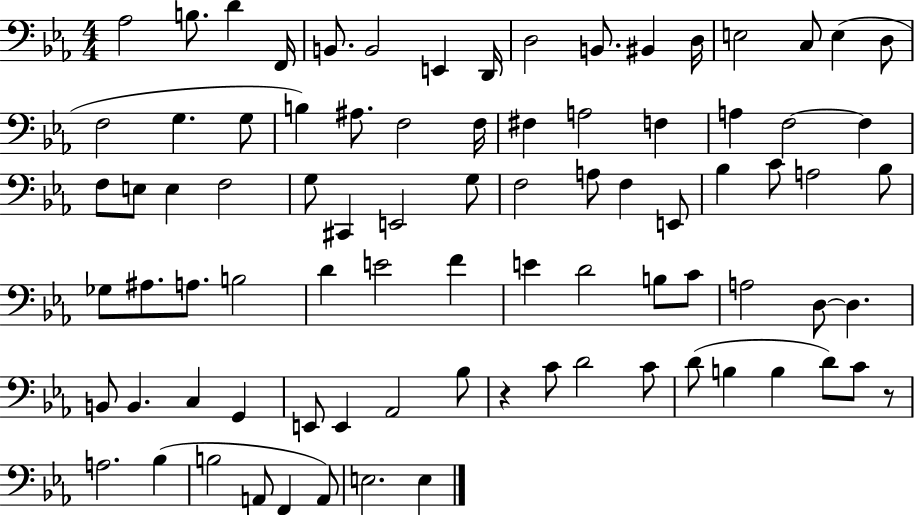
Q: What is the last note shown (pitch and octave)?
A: E3